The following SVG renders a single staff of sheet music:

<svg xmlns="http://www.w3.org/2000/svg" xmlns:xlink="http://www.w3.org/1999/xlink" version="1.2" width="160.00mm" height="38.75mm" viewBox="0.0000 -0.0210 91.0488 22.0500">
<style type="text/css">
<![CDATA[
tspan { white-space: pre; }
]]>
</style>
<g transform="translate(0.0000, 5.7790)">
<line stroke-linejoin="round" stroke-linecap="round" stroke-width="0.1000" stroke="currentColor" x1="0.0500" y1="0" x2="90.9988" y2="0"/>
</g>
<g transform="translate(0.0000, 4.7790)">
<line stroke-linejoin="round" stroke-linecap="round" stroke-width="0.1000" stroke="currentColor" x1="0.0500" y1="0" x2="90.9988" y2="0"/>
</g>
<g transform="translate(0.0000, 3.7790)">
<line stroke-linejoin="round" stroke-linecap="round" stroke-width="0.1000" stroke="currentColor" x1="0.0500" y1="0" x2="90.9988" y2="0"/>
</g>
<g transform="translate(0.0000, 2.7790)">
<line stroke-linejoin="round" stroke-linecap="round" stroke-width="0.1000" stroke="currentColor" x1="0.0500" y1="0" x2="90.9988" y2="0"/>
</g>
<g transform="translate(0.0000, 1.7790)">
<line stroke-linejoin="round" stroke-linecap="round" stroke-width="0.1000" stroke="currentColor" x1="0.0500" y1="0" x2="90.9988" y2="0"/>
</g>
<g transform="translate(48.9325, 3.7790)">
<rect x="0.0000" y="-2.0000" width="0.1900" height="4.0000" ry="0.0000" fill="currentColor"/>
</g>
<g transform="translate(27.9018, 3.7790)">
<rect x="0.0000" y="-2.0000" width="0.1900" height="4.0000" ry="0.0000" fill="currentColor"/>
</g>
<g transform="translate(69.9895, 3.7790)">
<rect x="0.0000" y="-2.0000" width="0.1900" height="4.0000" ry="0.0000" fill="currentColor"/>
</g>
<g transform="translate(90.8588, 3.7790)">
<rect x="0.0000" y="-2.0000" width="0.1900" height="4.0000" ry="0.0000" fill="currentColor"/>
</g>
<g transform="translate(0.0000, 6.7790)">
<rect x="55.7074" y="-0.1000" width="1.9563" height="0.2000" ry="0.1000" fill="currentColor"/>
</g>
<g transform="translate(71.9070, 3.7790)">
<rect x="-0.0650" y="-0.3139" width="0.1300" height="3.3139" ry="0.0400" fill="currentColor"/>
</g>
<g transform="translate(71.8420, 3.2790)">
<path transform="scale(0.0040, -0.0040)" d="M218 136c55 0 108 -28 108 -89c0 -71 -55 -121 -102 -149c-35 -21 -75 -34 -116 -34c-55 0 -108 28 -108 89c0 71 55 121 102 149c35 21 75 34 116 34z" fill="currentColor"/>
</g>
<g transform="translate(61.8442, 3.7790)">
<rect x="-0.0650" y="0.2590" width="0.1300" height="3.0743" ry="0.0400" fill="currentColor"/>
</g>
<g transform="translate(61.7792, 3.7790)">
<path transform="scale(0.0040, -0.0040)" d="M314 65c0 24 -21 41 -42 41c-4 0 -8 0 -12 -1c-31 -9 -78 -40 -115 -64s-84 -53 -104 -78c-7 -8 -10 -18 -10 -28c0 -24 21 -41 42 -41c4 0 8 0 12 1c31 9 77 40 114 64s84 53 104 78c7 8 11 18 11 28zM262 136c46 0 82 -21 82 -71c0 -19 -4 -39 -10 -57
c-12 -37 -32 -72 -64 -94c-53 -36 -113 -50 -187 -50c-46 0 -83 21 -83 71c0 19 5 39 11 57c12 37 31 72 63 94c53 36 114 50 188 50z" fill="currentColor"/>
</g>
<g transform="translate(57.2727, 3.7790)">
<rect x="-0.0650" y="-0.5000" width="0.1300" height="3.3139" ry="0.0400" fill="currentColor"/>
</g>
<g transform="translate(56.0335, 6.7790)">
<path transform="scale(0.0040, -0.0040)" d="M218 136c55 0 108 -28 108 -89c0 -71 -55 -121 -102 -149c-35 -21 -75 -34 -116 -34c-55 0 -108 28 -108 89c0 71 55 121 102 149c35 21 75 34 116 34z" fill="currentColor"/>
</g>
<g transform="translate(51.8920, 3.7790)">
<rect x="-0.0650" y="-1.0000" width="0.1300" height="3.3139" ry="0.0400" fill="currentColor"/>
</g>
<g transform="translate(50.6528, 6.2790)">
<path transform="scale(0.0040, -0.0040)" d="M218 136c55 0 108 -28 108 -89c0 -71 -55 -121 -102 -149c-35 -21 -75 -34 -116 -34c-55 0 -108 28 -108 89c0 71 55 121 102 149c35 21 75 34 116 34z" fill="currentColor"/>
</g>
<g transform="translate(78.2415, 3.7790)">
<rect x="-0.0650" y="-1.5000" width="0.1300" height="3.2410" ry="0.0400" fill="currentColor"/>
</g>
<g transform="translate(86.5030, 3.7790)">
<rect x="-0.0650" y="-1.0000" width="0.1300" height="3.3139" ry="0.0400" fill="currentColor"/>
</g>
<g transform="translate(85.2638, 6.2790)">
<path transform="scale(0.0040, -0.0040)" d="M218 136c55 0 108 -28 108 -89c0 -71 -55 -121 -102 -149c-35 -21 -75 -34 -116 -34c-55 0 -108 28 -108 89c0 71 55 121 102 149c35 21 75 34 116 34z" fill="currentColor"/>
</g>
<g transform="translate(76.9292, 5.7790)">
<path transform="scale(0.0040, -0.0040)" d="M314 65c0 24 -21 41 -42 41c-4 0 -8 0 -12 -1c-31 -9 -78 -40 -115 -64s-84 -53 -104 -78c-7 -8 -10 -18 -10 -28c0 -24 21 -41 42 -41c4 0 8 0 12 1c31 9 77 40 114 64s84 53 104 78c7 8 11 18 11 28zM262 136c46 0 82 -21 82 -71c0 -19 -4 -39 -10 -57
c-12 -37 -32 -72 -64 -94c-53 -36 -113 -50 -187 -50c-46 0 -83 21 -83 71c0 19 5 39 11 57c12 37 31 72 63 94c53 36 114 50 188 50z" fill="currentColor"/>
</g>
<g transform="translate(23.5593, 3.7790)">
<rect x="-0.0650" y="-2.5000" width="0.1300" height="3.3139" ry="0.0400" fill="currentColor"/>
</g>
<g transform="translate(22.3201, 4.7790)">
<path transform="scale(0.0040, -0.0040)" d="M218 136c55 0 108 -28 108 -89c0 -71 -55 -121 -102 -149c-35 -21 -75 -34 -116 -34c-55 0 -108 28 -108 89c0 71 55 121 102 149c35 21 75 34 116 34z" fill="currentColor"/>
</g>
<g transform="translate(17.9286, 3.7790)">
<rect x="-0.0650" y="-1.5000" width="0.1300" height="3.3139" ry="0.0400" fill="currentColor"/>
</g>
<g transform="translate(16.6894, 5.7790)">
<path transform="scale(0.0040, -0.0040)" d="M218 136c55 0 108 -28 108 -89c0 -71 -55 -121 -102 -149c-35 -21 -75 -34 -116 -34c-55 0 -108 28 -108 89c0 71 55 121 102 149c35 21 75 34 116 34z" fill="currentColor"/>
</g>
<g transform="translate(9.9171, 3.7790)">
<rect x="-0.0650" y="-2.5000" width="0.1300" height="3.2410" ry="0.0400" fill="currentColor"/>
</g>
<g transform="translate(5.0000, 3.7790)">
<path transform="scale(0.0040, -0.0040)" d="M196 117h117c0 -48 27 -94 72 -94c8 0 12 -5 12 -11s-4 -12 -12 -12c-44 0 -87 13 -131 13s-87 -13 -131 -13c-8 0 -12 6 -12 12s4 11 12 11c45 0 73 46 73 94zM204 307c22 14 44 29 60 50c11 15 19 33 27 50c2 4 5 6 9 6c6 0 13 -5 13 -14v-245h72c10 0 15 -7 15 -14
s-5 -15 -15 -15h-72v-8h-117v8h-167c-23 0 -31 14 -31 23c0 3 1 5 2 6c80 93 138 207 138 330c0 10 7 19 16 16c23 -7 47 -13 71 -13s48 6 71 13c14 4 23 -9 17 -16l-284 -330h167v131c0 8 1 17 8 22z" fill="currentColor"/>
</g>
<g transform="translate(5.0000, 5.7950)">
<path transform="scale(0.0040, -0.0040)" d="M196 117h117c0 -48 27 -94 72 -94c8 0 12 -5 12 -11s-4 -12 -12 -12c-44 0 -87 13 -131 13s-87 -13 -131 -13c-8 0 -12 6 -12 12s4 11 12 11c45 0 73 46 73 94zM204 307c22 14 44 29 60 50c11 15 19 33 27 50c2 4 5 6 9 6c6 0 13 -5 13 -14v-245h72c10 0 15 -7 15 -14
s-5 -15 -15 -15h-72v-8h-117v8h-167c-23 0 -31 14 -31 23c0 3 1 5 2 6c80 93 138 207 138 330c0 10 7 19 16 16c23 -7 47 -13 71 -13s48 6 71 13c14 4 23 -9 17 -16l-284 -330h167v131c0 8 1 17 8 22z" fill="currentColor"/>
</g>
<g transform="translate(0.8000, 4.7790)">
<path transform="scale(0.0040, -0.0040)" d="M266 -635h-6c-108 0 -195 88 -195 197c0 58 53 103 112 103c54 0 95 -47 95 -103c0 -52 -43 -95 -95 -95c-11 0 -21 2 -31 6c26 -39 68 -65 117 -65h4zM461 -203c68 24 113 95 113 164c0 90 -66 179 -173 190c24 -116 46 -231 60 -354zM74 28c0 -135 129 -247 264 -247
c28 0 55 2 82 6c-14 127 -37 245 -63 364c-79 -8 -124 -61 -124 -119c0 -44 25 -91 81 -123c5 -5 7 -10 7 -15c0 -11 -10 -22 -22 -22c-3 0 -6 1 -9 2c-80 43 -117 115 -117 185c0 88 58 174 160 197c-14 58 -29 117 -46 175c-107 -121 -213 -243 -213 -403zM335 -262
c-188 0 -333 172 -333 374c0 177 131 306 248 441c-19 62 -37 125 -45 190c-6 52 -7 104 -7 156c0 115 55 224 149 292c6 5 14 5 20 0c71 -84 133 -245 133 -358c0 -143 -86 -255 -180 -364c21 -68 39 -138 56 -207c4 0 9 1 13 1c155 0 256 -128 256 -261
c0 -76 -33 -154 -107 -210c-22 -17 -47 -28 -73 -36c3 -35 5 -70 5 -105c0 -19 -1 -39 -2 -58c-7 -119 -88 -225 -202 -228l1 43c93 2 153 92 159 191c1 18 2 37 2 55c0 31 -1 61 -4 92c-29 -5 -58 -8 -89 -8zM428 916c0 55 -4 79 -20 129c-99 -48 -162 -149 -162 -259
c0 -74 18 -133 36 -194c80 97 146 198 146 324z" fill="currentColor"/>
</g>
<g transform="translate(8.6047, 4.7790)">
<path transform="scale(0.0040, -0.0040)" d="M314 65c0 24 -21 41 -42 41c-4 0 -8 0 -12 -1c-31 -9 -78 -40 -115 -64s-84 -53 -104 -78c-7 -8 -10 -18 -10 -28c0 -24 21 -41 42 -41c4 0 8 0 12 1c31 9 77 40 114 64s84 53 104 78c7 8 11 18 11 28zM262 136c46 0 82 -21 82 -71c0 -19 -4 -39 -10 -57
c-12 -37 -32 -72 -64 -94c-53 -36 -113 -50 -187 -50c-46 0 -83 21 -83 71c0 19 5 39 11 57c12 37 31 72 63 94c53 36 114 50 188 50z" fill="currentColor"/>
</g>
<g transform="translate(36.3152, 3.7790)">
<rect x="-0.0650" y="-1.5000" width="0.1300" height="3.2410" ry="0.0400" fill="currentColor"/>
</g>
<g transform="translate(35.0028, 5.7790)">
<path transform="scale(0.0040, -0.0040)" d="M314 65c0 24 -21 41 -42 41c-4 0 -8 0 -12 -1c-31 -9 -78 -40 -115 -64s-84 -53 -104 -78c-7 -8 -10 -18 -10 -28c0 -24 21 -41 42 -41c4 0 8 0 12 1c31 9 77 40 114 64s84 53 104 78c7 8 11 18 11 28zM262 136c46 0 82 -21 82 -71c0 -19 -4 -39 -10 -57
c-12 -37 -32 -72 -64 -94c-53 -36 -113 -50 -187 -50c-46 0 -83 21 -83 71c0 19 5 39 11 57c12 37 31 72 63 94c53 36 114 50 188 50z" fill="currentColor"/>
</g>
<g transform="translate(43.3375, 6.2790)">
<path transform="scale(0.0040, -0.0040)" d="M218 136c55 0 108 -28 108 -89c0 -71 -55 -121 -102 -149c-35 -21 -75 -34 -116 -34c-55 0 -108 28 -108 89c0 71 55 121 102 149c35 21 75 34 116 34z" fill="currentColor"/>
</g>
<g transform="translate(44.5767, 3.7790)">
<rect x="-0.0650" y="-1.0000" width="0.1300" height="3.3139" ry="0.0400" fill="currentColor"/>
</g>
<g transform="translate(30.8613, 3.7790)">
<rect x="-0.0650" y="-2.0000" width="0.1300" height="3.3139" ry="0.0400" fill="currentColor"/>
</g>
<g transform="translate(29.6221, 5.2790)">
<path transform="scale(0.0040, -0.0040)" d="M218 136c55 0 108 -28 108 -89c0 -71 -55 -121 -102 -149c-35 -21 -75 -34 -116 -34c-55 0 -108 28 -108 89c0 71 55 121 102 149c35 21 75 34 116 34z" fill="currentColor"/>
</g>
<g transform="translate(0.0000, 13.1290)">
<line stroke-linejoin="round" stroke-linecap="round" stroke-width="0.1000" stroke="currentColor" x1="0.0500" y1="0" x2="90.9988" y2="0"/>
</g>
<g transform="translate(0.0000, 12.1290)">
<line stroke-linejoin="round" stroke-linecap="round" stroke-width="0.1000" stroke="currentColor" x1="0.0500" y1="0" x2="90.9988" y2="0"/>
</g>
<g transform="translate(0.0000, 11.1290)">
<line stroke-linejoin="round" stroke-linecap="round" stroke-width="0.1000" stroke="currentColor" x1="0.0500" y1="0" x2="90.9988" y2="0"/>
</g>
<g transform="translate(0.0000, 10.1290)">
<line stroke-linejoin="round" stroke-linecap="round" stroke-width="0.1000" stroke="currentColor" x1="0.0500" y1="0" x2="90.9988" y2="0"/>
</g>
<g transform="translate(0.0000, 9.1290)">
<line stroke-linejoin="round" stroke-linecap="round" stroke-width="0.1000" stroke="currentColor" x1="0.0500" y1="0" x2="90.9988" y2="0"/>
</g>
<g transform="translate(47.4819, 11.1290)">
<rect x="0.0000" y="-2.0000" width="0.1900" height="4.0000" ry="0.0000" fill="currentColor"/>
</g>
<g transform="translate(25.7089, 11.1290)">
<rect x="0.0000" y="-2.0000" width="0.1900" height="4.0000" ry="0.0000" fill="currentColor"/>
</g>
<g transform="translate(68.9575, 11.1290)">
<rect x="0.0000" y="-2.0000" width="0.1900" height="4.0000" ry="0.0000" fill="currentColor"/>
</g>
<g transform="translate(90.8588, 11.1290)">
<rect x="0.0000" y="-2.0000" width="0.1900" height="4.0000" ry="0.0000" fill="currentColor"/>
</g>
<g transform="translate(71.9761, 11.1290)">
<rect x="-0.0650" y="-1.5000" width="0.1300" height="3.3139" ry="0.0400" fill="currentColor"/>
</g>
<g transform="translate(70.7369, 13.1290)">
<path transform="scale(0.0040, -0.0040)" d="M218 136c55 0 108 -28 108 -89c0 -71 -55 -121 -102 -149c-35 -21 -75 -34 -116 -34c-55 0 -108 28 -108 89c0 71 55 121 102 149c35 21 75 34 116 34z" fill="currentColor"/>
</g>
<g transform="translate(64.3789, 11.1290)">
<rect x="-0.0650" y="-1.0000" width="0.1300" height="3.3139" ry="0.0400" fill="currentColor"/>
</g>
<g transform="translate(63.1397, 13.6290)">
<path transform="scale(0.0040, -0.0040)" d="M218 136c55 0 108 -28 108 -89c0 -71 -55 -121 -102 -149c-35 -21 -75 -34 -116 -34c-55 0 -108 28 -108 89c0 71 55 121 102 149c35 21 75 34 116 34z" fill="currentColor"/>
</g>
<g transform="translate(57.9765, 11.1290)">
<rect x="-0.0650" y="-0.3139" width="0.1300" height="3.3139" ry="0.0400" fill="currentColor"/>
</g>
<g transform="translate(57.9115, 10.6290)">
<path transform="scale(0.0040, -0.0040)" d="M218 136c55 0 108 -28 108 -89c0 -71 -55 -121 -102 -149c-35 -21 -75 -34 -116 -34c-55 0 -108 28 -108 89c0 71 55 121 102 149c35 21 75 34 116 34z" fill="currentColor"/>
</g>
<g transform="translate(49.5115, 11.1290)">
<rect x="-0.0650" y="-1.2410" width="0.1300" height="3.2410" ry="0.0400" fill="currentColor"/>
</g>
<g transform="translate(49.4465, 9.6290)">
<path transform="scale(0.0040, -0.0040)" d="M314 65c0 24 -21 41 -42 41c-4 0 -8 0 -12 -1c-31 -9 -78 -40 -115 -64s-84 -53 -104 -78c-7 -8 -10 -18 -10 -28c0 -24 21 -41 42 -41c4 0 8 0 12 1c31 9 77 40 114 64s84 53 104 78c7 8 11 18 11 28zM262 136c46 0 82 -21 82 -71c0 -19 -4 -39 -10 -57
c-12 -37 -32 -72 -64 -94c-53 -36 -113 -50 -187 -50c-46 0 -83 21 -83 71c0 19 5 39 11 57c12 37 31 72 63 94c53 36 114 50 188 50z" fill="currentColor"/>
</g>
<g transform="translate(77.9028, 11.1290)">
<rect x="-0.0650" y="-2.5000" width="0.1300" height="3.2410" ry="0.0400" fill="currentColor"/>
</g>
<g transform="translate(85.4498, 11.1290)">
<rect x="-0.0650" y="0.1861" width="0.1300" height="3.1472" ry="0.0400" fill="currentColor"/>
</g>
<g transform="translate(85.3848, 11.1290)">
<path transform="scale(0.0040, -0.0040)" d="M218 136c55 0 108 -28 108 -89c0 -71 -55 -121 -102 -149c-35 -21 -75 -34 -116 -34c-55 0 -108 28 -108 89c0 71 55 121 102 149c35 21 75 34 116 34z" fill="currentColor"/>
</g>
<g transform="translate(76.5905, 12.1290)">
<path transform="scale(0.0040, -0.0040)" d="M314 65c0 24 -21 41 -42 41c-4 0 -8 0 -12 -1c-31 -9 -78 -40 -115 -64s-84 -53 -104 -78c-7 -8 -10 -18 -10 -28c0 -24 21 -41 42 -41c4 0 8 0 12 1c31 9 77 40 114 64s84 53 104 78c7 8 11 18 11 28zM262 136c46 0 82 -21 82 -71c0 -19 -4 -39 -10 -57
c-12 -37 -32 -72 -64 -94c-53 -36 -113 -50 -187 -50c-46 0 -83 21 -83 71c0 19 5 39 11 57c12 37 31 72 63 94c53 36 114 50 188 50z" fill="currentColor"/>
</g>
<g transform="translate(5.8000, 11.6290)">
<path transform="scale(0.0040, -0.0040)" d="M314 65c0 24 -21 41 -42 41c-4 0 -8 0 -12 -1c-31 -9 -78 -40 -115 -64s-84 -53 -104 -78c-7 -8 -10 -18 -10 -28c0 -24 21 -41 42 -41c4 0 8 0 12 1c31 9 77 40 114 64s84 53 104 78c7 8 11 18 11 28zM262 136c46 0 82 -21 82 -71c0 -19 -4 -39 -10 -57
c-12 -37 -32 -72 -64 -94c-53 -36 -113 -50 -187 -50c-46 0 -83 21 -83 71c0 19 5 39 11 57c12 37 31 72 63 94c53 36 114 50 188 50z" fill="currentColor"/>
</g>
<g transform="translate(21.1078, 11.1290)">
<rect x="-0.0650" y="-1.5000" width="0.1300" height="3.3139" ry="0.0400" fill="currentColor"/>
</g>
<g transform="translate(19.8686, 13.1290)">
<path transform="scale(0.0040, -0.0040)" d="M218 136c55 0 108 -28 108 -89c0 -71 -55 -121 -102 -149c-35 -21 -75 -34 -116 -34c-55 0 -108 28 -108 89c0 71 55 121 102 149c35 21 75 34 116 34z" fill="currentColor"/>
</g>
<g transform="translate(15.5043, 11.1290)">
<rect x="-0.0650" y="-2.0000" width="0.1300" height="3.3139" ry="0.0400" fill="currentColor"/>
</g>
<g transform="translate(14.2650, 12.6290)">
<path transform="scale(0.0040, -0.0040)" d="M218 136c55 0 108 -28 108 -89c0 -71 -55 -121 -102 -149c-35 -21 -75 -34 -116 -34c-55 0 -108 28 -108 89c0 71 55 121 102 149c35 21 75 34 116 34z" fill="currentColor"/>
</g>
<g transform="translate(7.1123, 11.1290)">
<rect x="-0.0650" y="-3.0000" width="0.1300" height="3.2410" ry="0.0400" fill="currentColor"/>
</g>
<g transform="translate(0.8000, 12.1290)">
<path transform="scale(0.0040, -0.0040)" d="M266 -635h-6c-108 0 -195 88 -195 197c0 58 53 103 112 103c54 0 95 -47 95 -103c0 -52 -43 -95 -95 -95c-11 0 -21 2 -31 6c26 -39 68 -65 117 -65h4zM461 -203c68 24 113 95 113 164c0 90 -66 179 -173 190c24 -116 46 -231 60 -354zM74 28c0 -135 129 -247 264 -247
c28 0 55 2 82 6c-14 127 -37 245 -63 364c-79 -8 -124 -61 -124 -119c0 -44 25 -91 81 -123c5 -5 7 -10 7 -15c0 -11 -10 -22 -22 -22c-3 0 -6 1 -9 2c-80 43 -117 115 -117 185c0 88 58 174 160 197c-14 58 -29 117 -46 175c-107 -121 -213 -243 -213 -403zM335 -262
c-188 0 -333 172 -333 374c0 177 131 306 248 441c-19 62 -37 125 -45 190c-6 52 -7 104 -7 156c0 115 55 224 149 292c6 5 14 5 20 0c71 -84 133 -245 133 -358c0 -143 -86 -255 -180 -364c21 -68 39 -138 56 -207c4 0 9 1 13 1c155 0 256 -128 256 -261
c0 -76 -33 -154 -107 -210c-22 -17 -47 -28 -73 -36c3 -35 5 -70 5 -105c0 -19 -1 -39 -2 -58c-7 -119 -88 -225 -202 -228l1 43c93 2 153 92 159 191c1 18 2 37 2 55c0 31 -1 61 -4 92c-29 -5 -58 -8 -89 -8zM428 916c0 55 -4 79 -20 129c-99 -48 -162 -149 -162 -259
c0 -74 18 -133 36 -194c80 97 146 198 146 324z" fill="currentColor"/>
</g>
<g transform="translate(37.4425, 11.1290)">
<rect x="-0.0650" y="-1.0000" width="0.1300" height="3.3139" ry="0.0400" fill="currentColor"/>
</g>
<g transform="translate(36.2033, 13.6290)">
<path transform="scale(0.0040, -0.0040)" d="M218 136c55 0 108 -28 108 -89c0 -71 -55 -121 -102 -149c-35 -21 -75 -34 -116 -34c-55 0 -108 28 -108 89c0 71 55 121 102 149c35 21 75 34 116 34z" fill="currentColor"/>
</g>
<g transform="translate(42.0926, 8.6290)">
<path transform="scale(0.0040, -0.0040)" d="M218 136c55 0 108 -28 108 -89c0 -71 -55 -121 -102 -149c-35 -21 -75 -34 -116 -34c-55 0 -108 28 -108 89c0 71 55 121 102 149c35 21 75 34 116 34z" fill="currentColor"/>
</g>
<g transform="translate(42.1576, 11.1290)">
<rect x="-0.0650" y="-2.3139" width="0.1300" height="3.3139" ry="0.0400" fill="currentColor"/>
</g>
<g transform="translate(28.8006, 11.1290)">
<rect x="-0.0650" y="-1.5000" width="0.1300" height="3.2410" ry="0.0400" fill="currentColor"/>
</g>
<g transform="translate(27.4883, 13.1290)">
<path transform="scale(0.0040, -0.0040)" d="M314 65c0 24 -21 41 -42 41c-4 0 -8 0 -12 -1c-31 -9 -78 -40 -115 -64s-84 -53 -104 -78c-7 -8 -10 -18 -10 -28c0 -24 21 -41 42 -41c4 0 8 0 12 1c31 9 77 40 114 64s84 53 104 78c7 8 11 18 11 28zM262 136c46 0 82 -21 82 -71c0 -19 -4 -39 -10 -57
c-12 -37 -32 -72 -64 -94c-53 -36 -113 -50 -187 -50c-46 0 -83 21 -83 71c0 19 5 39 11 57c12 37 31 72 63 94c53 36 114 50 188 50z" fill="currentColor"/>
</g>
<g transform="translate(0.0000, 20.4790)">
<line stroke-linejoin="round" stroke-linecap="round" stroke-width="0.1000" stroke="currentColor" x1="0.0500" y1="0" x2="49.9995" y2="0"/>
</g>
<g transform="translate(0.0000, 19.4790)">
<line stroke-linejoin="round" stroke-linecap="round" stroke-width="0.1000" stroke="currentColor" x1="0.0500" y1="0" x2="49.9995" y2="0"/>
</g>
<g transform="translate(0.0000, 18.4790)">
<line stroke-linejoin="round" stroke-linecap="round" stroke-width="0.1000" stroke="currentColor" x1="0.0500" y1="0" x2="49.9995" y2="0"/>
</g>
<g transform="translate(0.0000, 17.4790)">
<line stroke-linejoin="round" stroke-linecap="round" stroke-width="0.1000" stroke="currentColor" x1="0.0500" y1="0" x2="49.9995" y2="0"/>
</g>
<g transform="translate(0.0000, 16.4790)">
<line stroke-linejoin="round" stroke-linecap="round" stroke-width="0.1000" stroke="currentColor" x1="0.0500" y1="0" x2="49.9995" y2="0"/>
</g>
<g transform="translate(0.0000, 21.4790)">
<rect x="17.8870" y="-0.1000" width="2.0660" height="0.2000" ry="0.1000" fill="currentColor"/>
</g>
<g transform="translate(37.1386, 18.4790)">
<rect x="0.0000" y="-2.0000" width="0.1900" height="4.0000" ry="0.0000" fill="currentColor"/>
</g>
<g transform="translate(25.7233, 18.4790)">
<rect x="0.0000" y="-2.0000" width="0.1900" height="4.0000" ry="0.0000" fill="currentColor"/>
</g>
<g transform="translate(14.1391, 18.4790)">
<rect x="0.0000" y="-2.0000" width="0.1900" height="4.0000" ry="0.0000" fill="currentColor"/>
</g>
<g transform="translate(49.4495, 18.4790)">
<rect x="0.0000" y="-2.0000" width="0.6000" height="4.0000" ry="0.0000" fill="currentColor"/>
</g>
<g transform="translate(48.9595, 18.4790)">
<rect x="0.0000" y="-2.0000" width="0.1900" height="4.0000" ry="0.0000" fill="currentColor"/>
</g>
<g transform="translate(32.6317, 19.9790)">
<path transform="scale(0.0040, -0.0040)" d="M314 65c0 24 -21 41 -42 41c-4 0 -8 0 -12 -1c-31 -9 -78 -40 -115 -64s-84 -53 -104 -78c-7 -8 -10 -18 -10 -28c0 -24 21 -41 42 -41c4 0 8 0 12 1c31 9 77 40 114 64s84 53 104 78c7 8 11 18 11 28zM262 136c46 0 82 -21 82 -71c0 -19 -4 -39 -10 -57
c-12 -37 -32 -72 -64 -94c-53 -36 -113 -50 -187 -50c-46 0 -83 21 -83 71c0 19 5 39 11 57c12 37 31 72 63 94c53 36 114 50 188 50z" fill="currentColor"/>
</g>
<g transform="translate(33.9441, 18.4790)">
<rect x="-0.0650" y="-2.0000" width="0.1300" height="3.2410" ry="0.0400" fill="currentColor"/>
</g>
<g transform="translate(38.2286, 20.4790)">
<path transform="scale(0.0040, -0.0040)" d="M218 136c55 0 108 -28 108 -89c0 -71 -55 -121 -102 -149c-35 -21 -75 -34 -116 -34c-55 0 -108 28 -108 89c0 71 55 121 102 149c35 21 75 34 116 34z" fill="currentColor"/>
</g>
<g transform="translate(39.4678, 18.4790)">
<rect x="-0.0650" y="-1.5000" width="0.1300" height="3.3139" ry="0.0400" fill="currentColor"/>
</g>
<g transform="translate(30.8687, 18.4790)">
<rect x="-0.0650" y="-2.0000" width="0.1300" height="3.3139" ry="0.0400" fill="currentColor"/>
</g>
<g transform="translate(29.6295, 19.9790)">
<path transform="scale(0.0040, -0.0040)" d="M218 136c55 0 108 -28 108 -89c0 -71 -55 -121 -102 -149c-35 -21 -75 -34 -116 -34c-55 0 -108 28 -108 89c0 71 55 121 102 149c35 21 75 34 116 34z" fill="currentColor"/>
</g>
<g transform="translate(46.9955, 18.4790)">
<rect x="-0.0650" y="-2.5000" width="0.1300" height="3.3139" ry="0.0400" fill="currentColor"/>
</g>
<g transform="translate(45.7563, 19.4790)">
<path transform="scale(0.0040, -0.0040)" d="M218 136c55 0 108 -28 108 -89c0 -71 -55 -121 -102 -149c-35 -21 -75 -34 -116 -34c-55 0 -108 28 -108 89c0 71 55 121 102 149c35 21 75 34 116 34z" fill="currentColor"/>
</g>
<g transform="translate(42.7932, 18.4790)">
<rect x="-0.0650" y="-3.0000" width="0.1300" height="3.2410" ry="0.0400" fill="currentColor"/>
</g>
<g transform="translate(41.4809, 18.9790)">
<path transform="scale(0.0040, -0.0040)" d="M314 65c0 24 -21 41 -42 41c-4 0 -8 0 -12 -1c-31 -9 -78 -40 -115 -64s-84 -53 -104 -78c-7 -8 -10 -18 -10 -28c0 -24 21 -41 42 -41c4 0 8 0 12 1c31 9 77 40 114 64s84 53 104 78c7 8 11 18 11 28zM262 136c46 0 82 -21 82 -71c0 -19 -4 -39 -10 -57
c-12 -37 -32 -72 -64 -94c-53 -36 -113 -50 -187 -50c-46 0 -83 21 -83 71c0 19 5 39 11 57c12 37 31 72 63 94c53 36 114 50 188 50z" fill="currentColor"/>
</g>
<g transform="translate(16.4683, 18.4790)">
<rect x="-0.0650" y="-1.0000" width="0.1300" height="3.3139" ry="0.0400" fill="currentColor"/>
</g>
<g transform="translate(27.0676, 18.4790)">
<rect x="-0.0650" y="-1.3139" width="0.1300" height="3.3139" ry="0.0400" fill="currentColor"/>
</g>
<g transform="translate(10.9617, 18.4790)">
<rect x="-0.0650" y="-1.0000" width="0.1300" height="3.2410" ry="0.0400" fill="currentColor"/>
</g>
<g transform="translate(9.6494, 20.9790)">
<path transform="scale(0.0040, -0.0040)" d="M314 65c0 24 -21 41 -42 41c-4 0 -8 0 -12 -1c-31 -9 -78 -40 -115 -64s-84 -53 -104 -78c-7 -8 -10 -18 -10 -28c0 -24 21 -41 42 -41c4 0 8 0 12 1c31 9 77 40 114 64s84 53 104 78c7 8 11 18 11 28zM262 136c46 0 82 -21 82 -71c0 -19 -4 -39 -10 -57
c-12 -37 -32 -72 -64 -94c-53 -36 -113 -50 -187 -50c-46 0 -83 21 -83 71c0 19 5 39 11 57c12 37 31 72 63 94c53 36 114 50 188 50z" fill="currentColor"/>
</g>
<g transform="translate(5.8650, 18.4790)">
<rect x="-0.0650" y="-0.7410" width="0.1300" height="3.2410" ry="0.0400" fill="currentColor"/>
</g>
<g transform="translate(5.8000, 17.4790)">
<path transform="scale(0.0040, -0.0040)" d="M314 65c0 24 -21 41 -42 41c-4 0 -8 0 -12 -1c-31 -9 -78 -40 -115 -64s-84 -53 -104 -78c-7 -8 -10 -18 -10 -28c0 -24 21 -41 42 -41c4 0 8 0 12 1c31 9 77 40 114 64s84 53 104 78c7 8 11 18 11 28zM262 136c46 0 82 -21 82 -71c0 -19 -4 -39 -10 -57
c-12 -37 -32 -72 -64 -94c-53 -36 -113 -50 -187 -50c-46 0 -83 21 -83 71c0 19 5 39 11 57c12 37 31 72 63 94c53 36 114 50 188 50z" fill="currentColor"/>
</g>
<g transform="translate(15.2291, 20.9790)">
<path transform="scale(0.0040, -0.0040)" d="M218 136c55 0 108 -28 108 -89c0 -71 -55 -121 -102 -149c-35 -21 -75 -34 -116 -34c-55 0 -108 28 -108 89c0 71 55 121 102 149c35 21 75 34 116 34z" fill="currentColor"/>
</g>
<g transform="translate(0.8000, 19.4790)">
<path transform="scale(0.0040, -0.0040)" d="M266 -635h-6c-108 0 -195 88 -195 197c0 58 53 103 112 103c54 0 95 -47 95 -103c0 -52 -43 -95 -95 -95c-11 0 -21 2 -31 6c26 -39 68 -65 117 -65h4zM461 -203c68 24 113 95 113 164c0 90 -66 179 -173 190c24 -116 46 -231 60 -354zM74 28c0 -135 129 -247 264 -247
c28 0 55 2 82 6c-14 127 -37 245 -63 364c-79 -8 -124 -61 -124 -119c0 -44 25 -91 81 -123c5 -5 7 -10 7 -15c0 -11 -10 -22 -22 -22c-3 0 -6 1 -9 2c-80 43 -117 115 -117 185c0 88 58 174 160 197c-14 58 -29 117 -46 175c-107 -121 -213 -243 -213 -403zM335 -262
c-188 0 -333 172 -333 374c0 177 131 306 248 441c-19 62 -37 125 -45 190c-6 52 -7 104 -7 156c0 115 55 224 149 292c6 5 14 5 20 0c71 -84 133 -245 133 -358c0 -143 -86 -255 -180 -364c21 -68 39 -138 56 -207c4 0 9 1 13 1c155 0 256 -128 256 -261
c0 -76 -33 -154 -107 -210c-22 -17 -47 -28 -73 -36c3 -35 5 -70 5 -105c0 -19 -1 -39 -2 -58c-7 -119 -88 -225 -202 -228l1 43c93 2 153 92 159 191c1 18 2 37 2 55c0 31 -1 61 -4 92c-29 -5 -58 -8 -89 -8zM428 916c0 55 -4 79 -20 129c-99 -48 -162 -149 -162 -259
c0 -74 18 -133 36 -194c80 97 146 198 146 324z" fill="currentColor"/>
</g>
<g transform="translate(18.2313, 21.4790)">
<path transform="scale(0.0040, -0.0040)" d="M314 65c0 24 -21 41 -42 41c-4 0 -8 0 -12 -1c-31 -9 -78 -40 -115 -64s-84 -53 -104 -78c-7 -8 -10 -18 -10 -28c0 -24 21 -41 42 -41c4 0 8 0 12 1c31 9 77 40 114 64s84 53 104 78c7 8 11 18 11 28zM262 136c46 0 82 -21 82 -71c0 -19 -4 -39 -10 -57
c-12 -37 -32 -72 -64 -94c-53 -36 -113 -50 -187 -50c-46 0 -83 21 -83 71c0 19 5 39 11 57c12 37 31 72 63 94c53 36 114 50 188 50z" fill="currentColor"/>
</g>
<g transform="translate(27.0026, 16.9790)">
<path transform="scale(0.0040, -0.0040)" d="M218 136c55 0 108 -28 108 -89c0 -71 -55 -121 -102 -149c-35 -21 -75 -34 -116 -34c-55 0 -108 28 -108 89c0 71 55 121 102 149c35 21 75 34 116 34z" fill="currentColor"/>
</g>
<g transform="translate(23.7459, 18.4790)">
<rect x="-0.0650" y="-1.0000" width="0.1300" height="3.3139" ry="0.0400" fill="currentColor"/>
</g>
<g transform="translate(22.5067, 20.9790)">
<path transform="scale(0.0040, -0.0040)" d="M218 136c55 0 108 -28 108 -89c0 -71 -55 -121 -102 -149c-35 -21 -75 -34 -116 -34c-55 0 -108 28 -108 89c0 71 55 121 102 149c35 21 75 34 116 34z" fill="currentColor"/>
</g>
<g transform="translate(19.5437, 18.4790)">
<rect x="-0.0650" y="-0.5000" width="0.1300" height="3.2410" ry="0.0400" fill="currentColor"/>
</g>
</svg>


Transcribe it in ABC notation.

X:1
T:
M:4/4
L:1/8
K:C
G4 E2 G2 | F2 E4 D2 | D2 C2 B4 | c2 E4 D2 |
A4 F2 E2 | E4 D2 g2 | e4 c2 D2 | E2 G4 B2 |
d4 D4 | D2 C4 D2 | e2 F2 F4 | E2 A4 G2 |]